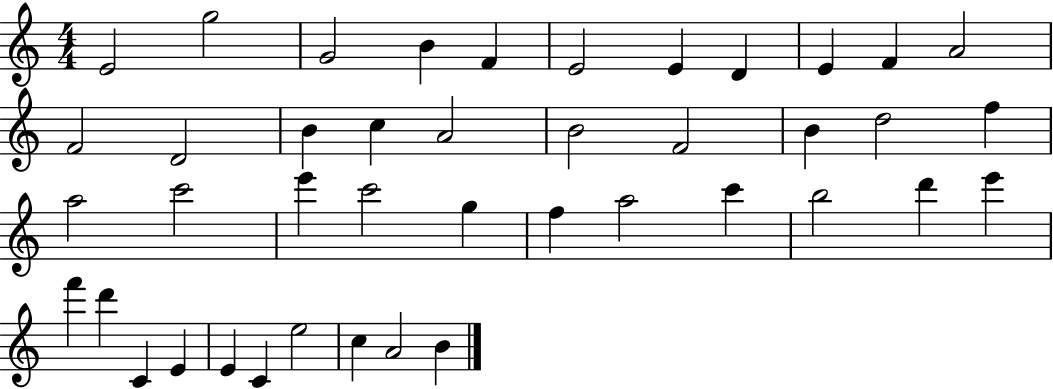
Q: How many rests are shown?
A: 0